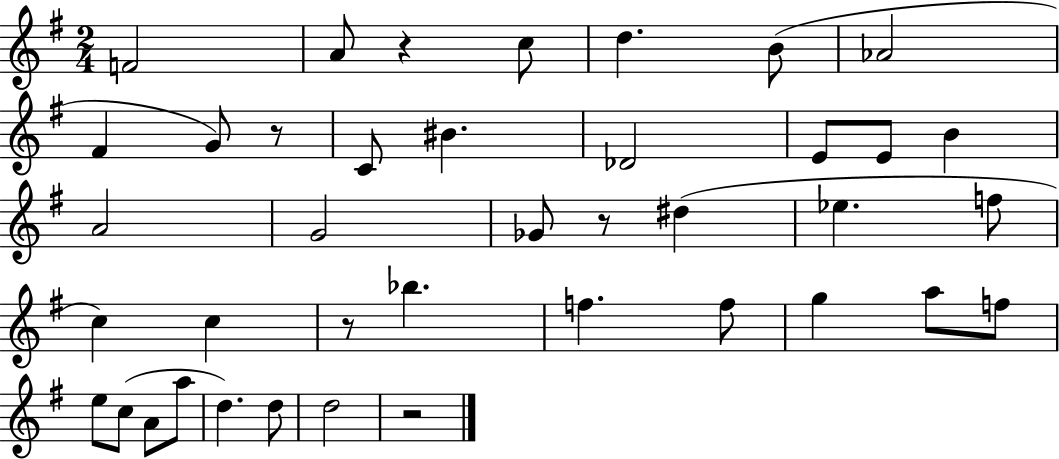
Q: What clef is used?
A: treble